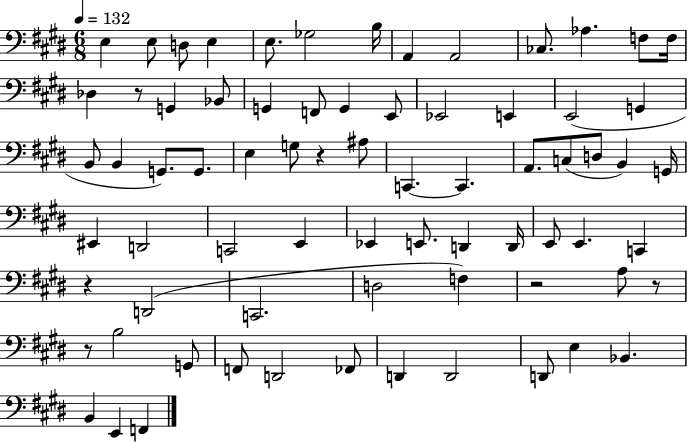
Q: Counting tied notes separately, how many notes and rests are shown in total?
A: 73